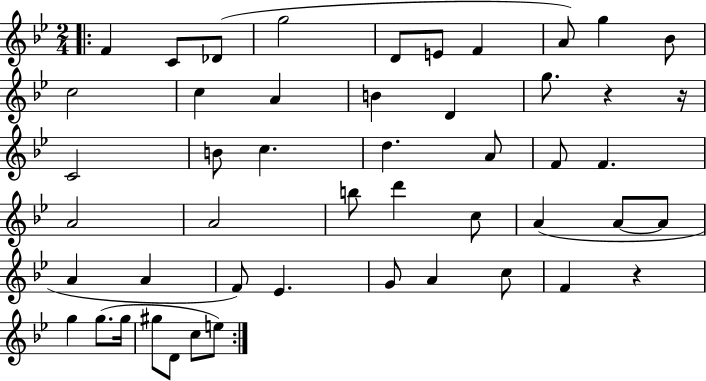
{
  \clef treble
  \numericTimeSignature
  \time 2/4
  \key bes \major
  \repeat volta 2 { \bar ".|:" f'4 c'8 des'8( | g''2 | d'8 e'8 f'4 | a'8) g''4 bes'8 | \break c''2 | c''4 a'4 | b'4 d'4 | g''8. r4 r16 | \break c'2 | b'8 c''4. | d''4. a'8 | f'8 f'4. | \break a'2 | a'2 | b''8 d'''4 c''8 | a'4( a'8~ a'8 | \break a'4 a'4 | f'8) ees'4. | g'8 a'4 c''8 | f'4 r4 | \break g''4 g''8.( g''16 | gis''8 d'8 c''8 e''8) | }
}